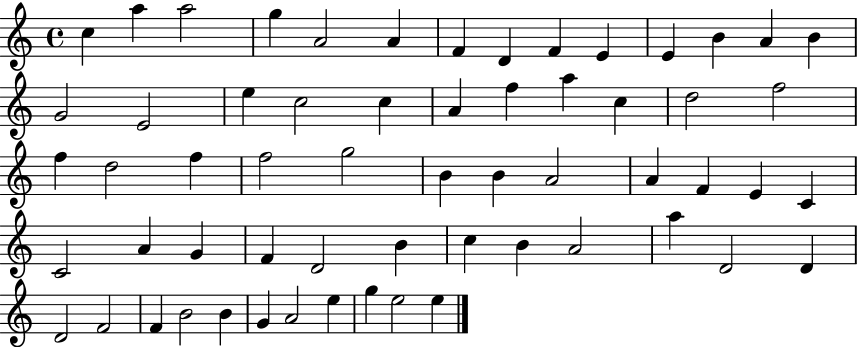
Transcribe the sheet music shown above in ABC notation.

X:1
T:
M:C
L:1/8
K:C
c2 a2 a4 | g2 A4 A2 | F2 D2 F2 E2 | E2 B2 A2 B2 |
G4 E4 | e2 c4 c2 | A2 f2 a2 c2 | d4 f4 |
f2 d4 f2 | f4 g4 | B2 B2 A4 | A2 F2 E2 C2 |
C4 A2 G2 | F2 D4 B2 | c2 B2 A4 | a2 D4 D2 |
D4 F4 | F2 B4 B2 | G2 A4 e2 | g2 e4 e2 |]